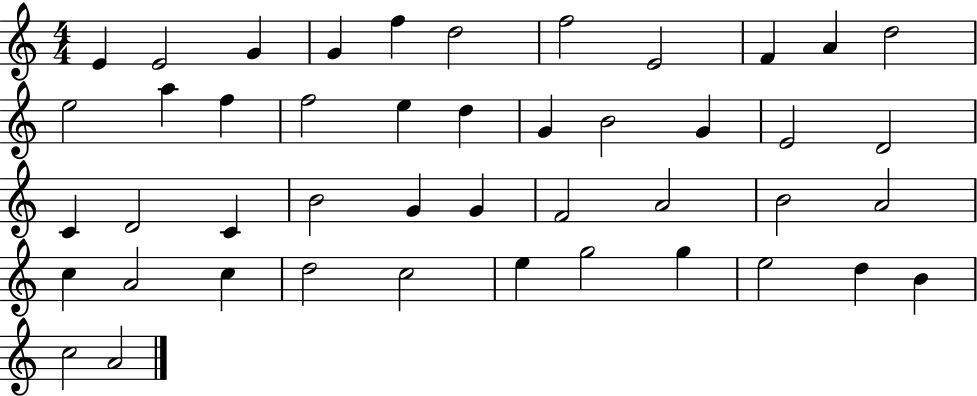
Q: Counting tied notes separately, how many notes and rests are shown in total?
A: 45